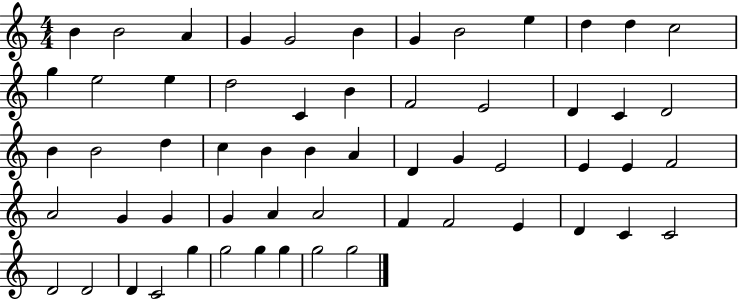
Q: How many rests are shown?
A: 0